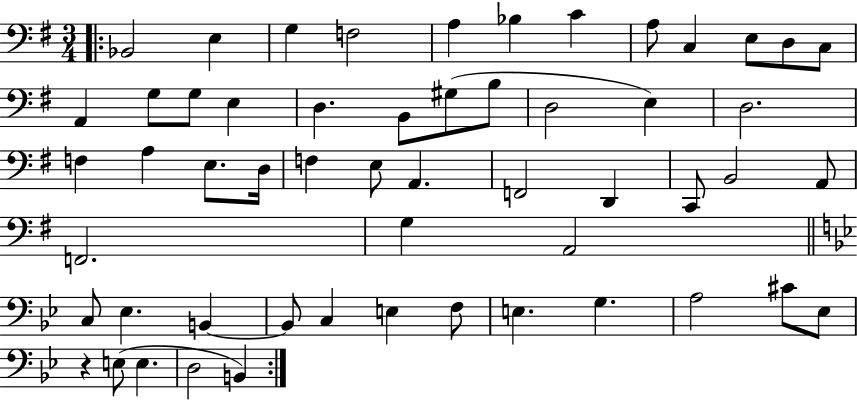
Bb2/h E3/q G3/q F3/h A3/q Bb3/q C4/q A3/e C3/q E3/e D3/e C3/e A2/q G3/e G3/e E3/q D3/q. B2/e G#3/e B3/e D3/h E3/q D3/h. F3/q A3/q E3/e. D3/s F3/q E3/e A2/q. F2/h D2/q C2/e B2/h A2/e F2/h. G3/q A2/h C3/e Eb3/q. B2/q B2/e C3/q E3/q F3/e E3/q. G3/q. A3/h C#4/e Eb3/e R/q E3/e E3/q. D3/h B2/q